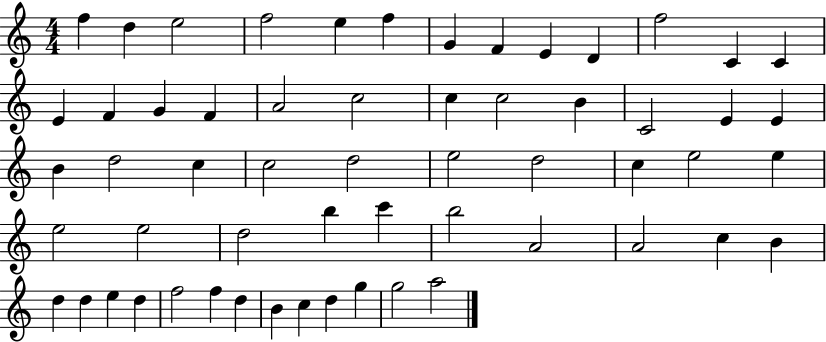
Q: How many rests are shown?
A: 0